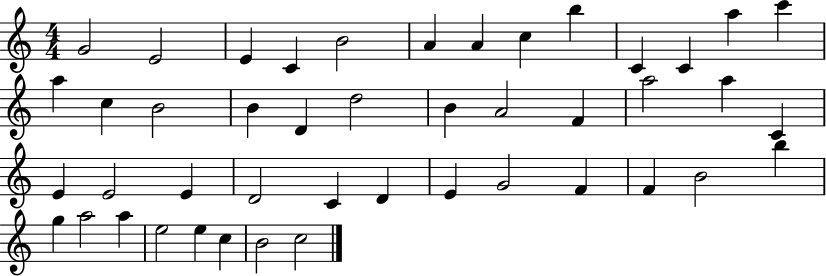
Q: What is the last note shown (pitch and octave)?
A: C5